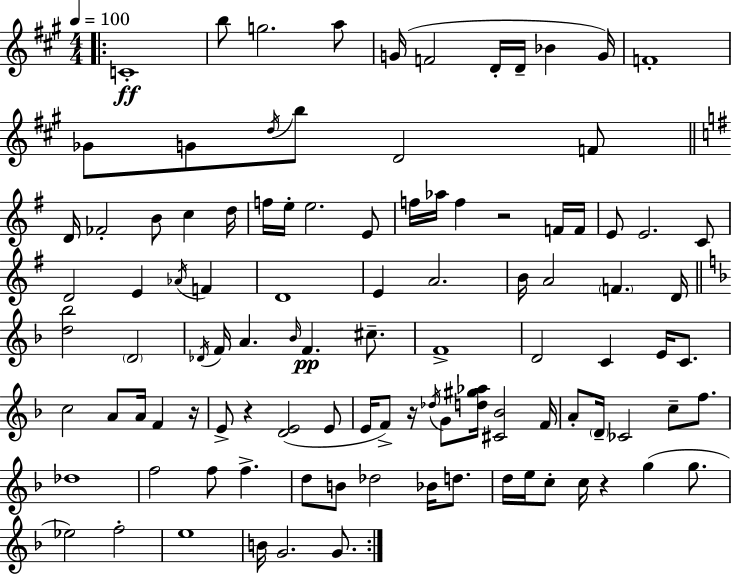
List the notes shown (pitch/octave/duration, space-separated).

C4/w B5/e G5/h. A5/e G4/s F4/h D4/s D4/s Bb4/q G4/s F4/w Gb4/e G4/e {D5/s} B5/e D4/h F4/e D4/s Fb4/h B4/e C5/q D5/s F5/s E5/s E5/h. E4/e F5/s Ab5/s F5/q R/h F4/s F4/s E4/e E4/h. C4/e D4/h E4/q {Ab4/s} F4/q D4/w E4/q A4/h. B4/s A4/h F4/q. D4/s [D5,Bb5]/h D4/h {Db4/s} F4/s A4/q. {Bb4/s} F4/q. C#5/e. F4/w D4/h C4/q E4/s C4/e. C5/h A4/e A4/s F4/q R/s E4/e R/q [D4,E4]/h E4/e E4/s F4/e R/s {Db5/s} G4/e [D5,G#5,Ab5]/s [C#4,Bb4]/h F4/s A4/e D4/s Cb4/h C5/e F5/e. Db5/w F5/h F5/e F5/q. D5/e B4/e Db5/h Bb4/s D5/e. D5/s E5/s C5/e C5/s R/q G5/q G5/e. Eb5/h F5/h E5/w B4/s G4/h. G4/e.